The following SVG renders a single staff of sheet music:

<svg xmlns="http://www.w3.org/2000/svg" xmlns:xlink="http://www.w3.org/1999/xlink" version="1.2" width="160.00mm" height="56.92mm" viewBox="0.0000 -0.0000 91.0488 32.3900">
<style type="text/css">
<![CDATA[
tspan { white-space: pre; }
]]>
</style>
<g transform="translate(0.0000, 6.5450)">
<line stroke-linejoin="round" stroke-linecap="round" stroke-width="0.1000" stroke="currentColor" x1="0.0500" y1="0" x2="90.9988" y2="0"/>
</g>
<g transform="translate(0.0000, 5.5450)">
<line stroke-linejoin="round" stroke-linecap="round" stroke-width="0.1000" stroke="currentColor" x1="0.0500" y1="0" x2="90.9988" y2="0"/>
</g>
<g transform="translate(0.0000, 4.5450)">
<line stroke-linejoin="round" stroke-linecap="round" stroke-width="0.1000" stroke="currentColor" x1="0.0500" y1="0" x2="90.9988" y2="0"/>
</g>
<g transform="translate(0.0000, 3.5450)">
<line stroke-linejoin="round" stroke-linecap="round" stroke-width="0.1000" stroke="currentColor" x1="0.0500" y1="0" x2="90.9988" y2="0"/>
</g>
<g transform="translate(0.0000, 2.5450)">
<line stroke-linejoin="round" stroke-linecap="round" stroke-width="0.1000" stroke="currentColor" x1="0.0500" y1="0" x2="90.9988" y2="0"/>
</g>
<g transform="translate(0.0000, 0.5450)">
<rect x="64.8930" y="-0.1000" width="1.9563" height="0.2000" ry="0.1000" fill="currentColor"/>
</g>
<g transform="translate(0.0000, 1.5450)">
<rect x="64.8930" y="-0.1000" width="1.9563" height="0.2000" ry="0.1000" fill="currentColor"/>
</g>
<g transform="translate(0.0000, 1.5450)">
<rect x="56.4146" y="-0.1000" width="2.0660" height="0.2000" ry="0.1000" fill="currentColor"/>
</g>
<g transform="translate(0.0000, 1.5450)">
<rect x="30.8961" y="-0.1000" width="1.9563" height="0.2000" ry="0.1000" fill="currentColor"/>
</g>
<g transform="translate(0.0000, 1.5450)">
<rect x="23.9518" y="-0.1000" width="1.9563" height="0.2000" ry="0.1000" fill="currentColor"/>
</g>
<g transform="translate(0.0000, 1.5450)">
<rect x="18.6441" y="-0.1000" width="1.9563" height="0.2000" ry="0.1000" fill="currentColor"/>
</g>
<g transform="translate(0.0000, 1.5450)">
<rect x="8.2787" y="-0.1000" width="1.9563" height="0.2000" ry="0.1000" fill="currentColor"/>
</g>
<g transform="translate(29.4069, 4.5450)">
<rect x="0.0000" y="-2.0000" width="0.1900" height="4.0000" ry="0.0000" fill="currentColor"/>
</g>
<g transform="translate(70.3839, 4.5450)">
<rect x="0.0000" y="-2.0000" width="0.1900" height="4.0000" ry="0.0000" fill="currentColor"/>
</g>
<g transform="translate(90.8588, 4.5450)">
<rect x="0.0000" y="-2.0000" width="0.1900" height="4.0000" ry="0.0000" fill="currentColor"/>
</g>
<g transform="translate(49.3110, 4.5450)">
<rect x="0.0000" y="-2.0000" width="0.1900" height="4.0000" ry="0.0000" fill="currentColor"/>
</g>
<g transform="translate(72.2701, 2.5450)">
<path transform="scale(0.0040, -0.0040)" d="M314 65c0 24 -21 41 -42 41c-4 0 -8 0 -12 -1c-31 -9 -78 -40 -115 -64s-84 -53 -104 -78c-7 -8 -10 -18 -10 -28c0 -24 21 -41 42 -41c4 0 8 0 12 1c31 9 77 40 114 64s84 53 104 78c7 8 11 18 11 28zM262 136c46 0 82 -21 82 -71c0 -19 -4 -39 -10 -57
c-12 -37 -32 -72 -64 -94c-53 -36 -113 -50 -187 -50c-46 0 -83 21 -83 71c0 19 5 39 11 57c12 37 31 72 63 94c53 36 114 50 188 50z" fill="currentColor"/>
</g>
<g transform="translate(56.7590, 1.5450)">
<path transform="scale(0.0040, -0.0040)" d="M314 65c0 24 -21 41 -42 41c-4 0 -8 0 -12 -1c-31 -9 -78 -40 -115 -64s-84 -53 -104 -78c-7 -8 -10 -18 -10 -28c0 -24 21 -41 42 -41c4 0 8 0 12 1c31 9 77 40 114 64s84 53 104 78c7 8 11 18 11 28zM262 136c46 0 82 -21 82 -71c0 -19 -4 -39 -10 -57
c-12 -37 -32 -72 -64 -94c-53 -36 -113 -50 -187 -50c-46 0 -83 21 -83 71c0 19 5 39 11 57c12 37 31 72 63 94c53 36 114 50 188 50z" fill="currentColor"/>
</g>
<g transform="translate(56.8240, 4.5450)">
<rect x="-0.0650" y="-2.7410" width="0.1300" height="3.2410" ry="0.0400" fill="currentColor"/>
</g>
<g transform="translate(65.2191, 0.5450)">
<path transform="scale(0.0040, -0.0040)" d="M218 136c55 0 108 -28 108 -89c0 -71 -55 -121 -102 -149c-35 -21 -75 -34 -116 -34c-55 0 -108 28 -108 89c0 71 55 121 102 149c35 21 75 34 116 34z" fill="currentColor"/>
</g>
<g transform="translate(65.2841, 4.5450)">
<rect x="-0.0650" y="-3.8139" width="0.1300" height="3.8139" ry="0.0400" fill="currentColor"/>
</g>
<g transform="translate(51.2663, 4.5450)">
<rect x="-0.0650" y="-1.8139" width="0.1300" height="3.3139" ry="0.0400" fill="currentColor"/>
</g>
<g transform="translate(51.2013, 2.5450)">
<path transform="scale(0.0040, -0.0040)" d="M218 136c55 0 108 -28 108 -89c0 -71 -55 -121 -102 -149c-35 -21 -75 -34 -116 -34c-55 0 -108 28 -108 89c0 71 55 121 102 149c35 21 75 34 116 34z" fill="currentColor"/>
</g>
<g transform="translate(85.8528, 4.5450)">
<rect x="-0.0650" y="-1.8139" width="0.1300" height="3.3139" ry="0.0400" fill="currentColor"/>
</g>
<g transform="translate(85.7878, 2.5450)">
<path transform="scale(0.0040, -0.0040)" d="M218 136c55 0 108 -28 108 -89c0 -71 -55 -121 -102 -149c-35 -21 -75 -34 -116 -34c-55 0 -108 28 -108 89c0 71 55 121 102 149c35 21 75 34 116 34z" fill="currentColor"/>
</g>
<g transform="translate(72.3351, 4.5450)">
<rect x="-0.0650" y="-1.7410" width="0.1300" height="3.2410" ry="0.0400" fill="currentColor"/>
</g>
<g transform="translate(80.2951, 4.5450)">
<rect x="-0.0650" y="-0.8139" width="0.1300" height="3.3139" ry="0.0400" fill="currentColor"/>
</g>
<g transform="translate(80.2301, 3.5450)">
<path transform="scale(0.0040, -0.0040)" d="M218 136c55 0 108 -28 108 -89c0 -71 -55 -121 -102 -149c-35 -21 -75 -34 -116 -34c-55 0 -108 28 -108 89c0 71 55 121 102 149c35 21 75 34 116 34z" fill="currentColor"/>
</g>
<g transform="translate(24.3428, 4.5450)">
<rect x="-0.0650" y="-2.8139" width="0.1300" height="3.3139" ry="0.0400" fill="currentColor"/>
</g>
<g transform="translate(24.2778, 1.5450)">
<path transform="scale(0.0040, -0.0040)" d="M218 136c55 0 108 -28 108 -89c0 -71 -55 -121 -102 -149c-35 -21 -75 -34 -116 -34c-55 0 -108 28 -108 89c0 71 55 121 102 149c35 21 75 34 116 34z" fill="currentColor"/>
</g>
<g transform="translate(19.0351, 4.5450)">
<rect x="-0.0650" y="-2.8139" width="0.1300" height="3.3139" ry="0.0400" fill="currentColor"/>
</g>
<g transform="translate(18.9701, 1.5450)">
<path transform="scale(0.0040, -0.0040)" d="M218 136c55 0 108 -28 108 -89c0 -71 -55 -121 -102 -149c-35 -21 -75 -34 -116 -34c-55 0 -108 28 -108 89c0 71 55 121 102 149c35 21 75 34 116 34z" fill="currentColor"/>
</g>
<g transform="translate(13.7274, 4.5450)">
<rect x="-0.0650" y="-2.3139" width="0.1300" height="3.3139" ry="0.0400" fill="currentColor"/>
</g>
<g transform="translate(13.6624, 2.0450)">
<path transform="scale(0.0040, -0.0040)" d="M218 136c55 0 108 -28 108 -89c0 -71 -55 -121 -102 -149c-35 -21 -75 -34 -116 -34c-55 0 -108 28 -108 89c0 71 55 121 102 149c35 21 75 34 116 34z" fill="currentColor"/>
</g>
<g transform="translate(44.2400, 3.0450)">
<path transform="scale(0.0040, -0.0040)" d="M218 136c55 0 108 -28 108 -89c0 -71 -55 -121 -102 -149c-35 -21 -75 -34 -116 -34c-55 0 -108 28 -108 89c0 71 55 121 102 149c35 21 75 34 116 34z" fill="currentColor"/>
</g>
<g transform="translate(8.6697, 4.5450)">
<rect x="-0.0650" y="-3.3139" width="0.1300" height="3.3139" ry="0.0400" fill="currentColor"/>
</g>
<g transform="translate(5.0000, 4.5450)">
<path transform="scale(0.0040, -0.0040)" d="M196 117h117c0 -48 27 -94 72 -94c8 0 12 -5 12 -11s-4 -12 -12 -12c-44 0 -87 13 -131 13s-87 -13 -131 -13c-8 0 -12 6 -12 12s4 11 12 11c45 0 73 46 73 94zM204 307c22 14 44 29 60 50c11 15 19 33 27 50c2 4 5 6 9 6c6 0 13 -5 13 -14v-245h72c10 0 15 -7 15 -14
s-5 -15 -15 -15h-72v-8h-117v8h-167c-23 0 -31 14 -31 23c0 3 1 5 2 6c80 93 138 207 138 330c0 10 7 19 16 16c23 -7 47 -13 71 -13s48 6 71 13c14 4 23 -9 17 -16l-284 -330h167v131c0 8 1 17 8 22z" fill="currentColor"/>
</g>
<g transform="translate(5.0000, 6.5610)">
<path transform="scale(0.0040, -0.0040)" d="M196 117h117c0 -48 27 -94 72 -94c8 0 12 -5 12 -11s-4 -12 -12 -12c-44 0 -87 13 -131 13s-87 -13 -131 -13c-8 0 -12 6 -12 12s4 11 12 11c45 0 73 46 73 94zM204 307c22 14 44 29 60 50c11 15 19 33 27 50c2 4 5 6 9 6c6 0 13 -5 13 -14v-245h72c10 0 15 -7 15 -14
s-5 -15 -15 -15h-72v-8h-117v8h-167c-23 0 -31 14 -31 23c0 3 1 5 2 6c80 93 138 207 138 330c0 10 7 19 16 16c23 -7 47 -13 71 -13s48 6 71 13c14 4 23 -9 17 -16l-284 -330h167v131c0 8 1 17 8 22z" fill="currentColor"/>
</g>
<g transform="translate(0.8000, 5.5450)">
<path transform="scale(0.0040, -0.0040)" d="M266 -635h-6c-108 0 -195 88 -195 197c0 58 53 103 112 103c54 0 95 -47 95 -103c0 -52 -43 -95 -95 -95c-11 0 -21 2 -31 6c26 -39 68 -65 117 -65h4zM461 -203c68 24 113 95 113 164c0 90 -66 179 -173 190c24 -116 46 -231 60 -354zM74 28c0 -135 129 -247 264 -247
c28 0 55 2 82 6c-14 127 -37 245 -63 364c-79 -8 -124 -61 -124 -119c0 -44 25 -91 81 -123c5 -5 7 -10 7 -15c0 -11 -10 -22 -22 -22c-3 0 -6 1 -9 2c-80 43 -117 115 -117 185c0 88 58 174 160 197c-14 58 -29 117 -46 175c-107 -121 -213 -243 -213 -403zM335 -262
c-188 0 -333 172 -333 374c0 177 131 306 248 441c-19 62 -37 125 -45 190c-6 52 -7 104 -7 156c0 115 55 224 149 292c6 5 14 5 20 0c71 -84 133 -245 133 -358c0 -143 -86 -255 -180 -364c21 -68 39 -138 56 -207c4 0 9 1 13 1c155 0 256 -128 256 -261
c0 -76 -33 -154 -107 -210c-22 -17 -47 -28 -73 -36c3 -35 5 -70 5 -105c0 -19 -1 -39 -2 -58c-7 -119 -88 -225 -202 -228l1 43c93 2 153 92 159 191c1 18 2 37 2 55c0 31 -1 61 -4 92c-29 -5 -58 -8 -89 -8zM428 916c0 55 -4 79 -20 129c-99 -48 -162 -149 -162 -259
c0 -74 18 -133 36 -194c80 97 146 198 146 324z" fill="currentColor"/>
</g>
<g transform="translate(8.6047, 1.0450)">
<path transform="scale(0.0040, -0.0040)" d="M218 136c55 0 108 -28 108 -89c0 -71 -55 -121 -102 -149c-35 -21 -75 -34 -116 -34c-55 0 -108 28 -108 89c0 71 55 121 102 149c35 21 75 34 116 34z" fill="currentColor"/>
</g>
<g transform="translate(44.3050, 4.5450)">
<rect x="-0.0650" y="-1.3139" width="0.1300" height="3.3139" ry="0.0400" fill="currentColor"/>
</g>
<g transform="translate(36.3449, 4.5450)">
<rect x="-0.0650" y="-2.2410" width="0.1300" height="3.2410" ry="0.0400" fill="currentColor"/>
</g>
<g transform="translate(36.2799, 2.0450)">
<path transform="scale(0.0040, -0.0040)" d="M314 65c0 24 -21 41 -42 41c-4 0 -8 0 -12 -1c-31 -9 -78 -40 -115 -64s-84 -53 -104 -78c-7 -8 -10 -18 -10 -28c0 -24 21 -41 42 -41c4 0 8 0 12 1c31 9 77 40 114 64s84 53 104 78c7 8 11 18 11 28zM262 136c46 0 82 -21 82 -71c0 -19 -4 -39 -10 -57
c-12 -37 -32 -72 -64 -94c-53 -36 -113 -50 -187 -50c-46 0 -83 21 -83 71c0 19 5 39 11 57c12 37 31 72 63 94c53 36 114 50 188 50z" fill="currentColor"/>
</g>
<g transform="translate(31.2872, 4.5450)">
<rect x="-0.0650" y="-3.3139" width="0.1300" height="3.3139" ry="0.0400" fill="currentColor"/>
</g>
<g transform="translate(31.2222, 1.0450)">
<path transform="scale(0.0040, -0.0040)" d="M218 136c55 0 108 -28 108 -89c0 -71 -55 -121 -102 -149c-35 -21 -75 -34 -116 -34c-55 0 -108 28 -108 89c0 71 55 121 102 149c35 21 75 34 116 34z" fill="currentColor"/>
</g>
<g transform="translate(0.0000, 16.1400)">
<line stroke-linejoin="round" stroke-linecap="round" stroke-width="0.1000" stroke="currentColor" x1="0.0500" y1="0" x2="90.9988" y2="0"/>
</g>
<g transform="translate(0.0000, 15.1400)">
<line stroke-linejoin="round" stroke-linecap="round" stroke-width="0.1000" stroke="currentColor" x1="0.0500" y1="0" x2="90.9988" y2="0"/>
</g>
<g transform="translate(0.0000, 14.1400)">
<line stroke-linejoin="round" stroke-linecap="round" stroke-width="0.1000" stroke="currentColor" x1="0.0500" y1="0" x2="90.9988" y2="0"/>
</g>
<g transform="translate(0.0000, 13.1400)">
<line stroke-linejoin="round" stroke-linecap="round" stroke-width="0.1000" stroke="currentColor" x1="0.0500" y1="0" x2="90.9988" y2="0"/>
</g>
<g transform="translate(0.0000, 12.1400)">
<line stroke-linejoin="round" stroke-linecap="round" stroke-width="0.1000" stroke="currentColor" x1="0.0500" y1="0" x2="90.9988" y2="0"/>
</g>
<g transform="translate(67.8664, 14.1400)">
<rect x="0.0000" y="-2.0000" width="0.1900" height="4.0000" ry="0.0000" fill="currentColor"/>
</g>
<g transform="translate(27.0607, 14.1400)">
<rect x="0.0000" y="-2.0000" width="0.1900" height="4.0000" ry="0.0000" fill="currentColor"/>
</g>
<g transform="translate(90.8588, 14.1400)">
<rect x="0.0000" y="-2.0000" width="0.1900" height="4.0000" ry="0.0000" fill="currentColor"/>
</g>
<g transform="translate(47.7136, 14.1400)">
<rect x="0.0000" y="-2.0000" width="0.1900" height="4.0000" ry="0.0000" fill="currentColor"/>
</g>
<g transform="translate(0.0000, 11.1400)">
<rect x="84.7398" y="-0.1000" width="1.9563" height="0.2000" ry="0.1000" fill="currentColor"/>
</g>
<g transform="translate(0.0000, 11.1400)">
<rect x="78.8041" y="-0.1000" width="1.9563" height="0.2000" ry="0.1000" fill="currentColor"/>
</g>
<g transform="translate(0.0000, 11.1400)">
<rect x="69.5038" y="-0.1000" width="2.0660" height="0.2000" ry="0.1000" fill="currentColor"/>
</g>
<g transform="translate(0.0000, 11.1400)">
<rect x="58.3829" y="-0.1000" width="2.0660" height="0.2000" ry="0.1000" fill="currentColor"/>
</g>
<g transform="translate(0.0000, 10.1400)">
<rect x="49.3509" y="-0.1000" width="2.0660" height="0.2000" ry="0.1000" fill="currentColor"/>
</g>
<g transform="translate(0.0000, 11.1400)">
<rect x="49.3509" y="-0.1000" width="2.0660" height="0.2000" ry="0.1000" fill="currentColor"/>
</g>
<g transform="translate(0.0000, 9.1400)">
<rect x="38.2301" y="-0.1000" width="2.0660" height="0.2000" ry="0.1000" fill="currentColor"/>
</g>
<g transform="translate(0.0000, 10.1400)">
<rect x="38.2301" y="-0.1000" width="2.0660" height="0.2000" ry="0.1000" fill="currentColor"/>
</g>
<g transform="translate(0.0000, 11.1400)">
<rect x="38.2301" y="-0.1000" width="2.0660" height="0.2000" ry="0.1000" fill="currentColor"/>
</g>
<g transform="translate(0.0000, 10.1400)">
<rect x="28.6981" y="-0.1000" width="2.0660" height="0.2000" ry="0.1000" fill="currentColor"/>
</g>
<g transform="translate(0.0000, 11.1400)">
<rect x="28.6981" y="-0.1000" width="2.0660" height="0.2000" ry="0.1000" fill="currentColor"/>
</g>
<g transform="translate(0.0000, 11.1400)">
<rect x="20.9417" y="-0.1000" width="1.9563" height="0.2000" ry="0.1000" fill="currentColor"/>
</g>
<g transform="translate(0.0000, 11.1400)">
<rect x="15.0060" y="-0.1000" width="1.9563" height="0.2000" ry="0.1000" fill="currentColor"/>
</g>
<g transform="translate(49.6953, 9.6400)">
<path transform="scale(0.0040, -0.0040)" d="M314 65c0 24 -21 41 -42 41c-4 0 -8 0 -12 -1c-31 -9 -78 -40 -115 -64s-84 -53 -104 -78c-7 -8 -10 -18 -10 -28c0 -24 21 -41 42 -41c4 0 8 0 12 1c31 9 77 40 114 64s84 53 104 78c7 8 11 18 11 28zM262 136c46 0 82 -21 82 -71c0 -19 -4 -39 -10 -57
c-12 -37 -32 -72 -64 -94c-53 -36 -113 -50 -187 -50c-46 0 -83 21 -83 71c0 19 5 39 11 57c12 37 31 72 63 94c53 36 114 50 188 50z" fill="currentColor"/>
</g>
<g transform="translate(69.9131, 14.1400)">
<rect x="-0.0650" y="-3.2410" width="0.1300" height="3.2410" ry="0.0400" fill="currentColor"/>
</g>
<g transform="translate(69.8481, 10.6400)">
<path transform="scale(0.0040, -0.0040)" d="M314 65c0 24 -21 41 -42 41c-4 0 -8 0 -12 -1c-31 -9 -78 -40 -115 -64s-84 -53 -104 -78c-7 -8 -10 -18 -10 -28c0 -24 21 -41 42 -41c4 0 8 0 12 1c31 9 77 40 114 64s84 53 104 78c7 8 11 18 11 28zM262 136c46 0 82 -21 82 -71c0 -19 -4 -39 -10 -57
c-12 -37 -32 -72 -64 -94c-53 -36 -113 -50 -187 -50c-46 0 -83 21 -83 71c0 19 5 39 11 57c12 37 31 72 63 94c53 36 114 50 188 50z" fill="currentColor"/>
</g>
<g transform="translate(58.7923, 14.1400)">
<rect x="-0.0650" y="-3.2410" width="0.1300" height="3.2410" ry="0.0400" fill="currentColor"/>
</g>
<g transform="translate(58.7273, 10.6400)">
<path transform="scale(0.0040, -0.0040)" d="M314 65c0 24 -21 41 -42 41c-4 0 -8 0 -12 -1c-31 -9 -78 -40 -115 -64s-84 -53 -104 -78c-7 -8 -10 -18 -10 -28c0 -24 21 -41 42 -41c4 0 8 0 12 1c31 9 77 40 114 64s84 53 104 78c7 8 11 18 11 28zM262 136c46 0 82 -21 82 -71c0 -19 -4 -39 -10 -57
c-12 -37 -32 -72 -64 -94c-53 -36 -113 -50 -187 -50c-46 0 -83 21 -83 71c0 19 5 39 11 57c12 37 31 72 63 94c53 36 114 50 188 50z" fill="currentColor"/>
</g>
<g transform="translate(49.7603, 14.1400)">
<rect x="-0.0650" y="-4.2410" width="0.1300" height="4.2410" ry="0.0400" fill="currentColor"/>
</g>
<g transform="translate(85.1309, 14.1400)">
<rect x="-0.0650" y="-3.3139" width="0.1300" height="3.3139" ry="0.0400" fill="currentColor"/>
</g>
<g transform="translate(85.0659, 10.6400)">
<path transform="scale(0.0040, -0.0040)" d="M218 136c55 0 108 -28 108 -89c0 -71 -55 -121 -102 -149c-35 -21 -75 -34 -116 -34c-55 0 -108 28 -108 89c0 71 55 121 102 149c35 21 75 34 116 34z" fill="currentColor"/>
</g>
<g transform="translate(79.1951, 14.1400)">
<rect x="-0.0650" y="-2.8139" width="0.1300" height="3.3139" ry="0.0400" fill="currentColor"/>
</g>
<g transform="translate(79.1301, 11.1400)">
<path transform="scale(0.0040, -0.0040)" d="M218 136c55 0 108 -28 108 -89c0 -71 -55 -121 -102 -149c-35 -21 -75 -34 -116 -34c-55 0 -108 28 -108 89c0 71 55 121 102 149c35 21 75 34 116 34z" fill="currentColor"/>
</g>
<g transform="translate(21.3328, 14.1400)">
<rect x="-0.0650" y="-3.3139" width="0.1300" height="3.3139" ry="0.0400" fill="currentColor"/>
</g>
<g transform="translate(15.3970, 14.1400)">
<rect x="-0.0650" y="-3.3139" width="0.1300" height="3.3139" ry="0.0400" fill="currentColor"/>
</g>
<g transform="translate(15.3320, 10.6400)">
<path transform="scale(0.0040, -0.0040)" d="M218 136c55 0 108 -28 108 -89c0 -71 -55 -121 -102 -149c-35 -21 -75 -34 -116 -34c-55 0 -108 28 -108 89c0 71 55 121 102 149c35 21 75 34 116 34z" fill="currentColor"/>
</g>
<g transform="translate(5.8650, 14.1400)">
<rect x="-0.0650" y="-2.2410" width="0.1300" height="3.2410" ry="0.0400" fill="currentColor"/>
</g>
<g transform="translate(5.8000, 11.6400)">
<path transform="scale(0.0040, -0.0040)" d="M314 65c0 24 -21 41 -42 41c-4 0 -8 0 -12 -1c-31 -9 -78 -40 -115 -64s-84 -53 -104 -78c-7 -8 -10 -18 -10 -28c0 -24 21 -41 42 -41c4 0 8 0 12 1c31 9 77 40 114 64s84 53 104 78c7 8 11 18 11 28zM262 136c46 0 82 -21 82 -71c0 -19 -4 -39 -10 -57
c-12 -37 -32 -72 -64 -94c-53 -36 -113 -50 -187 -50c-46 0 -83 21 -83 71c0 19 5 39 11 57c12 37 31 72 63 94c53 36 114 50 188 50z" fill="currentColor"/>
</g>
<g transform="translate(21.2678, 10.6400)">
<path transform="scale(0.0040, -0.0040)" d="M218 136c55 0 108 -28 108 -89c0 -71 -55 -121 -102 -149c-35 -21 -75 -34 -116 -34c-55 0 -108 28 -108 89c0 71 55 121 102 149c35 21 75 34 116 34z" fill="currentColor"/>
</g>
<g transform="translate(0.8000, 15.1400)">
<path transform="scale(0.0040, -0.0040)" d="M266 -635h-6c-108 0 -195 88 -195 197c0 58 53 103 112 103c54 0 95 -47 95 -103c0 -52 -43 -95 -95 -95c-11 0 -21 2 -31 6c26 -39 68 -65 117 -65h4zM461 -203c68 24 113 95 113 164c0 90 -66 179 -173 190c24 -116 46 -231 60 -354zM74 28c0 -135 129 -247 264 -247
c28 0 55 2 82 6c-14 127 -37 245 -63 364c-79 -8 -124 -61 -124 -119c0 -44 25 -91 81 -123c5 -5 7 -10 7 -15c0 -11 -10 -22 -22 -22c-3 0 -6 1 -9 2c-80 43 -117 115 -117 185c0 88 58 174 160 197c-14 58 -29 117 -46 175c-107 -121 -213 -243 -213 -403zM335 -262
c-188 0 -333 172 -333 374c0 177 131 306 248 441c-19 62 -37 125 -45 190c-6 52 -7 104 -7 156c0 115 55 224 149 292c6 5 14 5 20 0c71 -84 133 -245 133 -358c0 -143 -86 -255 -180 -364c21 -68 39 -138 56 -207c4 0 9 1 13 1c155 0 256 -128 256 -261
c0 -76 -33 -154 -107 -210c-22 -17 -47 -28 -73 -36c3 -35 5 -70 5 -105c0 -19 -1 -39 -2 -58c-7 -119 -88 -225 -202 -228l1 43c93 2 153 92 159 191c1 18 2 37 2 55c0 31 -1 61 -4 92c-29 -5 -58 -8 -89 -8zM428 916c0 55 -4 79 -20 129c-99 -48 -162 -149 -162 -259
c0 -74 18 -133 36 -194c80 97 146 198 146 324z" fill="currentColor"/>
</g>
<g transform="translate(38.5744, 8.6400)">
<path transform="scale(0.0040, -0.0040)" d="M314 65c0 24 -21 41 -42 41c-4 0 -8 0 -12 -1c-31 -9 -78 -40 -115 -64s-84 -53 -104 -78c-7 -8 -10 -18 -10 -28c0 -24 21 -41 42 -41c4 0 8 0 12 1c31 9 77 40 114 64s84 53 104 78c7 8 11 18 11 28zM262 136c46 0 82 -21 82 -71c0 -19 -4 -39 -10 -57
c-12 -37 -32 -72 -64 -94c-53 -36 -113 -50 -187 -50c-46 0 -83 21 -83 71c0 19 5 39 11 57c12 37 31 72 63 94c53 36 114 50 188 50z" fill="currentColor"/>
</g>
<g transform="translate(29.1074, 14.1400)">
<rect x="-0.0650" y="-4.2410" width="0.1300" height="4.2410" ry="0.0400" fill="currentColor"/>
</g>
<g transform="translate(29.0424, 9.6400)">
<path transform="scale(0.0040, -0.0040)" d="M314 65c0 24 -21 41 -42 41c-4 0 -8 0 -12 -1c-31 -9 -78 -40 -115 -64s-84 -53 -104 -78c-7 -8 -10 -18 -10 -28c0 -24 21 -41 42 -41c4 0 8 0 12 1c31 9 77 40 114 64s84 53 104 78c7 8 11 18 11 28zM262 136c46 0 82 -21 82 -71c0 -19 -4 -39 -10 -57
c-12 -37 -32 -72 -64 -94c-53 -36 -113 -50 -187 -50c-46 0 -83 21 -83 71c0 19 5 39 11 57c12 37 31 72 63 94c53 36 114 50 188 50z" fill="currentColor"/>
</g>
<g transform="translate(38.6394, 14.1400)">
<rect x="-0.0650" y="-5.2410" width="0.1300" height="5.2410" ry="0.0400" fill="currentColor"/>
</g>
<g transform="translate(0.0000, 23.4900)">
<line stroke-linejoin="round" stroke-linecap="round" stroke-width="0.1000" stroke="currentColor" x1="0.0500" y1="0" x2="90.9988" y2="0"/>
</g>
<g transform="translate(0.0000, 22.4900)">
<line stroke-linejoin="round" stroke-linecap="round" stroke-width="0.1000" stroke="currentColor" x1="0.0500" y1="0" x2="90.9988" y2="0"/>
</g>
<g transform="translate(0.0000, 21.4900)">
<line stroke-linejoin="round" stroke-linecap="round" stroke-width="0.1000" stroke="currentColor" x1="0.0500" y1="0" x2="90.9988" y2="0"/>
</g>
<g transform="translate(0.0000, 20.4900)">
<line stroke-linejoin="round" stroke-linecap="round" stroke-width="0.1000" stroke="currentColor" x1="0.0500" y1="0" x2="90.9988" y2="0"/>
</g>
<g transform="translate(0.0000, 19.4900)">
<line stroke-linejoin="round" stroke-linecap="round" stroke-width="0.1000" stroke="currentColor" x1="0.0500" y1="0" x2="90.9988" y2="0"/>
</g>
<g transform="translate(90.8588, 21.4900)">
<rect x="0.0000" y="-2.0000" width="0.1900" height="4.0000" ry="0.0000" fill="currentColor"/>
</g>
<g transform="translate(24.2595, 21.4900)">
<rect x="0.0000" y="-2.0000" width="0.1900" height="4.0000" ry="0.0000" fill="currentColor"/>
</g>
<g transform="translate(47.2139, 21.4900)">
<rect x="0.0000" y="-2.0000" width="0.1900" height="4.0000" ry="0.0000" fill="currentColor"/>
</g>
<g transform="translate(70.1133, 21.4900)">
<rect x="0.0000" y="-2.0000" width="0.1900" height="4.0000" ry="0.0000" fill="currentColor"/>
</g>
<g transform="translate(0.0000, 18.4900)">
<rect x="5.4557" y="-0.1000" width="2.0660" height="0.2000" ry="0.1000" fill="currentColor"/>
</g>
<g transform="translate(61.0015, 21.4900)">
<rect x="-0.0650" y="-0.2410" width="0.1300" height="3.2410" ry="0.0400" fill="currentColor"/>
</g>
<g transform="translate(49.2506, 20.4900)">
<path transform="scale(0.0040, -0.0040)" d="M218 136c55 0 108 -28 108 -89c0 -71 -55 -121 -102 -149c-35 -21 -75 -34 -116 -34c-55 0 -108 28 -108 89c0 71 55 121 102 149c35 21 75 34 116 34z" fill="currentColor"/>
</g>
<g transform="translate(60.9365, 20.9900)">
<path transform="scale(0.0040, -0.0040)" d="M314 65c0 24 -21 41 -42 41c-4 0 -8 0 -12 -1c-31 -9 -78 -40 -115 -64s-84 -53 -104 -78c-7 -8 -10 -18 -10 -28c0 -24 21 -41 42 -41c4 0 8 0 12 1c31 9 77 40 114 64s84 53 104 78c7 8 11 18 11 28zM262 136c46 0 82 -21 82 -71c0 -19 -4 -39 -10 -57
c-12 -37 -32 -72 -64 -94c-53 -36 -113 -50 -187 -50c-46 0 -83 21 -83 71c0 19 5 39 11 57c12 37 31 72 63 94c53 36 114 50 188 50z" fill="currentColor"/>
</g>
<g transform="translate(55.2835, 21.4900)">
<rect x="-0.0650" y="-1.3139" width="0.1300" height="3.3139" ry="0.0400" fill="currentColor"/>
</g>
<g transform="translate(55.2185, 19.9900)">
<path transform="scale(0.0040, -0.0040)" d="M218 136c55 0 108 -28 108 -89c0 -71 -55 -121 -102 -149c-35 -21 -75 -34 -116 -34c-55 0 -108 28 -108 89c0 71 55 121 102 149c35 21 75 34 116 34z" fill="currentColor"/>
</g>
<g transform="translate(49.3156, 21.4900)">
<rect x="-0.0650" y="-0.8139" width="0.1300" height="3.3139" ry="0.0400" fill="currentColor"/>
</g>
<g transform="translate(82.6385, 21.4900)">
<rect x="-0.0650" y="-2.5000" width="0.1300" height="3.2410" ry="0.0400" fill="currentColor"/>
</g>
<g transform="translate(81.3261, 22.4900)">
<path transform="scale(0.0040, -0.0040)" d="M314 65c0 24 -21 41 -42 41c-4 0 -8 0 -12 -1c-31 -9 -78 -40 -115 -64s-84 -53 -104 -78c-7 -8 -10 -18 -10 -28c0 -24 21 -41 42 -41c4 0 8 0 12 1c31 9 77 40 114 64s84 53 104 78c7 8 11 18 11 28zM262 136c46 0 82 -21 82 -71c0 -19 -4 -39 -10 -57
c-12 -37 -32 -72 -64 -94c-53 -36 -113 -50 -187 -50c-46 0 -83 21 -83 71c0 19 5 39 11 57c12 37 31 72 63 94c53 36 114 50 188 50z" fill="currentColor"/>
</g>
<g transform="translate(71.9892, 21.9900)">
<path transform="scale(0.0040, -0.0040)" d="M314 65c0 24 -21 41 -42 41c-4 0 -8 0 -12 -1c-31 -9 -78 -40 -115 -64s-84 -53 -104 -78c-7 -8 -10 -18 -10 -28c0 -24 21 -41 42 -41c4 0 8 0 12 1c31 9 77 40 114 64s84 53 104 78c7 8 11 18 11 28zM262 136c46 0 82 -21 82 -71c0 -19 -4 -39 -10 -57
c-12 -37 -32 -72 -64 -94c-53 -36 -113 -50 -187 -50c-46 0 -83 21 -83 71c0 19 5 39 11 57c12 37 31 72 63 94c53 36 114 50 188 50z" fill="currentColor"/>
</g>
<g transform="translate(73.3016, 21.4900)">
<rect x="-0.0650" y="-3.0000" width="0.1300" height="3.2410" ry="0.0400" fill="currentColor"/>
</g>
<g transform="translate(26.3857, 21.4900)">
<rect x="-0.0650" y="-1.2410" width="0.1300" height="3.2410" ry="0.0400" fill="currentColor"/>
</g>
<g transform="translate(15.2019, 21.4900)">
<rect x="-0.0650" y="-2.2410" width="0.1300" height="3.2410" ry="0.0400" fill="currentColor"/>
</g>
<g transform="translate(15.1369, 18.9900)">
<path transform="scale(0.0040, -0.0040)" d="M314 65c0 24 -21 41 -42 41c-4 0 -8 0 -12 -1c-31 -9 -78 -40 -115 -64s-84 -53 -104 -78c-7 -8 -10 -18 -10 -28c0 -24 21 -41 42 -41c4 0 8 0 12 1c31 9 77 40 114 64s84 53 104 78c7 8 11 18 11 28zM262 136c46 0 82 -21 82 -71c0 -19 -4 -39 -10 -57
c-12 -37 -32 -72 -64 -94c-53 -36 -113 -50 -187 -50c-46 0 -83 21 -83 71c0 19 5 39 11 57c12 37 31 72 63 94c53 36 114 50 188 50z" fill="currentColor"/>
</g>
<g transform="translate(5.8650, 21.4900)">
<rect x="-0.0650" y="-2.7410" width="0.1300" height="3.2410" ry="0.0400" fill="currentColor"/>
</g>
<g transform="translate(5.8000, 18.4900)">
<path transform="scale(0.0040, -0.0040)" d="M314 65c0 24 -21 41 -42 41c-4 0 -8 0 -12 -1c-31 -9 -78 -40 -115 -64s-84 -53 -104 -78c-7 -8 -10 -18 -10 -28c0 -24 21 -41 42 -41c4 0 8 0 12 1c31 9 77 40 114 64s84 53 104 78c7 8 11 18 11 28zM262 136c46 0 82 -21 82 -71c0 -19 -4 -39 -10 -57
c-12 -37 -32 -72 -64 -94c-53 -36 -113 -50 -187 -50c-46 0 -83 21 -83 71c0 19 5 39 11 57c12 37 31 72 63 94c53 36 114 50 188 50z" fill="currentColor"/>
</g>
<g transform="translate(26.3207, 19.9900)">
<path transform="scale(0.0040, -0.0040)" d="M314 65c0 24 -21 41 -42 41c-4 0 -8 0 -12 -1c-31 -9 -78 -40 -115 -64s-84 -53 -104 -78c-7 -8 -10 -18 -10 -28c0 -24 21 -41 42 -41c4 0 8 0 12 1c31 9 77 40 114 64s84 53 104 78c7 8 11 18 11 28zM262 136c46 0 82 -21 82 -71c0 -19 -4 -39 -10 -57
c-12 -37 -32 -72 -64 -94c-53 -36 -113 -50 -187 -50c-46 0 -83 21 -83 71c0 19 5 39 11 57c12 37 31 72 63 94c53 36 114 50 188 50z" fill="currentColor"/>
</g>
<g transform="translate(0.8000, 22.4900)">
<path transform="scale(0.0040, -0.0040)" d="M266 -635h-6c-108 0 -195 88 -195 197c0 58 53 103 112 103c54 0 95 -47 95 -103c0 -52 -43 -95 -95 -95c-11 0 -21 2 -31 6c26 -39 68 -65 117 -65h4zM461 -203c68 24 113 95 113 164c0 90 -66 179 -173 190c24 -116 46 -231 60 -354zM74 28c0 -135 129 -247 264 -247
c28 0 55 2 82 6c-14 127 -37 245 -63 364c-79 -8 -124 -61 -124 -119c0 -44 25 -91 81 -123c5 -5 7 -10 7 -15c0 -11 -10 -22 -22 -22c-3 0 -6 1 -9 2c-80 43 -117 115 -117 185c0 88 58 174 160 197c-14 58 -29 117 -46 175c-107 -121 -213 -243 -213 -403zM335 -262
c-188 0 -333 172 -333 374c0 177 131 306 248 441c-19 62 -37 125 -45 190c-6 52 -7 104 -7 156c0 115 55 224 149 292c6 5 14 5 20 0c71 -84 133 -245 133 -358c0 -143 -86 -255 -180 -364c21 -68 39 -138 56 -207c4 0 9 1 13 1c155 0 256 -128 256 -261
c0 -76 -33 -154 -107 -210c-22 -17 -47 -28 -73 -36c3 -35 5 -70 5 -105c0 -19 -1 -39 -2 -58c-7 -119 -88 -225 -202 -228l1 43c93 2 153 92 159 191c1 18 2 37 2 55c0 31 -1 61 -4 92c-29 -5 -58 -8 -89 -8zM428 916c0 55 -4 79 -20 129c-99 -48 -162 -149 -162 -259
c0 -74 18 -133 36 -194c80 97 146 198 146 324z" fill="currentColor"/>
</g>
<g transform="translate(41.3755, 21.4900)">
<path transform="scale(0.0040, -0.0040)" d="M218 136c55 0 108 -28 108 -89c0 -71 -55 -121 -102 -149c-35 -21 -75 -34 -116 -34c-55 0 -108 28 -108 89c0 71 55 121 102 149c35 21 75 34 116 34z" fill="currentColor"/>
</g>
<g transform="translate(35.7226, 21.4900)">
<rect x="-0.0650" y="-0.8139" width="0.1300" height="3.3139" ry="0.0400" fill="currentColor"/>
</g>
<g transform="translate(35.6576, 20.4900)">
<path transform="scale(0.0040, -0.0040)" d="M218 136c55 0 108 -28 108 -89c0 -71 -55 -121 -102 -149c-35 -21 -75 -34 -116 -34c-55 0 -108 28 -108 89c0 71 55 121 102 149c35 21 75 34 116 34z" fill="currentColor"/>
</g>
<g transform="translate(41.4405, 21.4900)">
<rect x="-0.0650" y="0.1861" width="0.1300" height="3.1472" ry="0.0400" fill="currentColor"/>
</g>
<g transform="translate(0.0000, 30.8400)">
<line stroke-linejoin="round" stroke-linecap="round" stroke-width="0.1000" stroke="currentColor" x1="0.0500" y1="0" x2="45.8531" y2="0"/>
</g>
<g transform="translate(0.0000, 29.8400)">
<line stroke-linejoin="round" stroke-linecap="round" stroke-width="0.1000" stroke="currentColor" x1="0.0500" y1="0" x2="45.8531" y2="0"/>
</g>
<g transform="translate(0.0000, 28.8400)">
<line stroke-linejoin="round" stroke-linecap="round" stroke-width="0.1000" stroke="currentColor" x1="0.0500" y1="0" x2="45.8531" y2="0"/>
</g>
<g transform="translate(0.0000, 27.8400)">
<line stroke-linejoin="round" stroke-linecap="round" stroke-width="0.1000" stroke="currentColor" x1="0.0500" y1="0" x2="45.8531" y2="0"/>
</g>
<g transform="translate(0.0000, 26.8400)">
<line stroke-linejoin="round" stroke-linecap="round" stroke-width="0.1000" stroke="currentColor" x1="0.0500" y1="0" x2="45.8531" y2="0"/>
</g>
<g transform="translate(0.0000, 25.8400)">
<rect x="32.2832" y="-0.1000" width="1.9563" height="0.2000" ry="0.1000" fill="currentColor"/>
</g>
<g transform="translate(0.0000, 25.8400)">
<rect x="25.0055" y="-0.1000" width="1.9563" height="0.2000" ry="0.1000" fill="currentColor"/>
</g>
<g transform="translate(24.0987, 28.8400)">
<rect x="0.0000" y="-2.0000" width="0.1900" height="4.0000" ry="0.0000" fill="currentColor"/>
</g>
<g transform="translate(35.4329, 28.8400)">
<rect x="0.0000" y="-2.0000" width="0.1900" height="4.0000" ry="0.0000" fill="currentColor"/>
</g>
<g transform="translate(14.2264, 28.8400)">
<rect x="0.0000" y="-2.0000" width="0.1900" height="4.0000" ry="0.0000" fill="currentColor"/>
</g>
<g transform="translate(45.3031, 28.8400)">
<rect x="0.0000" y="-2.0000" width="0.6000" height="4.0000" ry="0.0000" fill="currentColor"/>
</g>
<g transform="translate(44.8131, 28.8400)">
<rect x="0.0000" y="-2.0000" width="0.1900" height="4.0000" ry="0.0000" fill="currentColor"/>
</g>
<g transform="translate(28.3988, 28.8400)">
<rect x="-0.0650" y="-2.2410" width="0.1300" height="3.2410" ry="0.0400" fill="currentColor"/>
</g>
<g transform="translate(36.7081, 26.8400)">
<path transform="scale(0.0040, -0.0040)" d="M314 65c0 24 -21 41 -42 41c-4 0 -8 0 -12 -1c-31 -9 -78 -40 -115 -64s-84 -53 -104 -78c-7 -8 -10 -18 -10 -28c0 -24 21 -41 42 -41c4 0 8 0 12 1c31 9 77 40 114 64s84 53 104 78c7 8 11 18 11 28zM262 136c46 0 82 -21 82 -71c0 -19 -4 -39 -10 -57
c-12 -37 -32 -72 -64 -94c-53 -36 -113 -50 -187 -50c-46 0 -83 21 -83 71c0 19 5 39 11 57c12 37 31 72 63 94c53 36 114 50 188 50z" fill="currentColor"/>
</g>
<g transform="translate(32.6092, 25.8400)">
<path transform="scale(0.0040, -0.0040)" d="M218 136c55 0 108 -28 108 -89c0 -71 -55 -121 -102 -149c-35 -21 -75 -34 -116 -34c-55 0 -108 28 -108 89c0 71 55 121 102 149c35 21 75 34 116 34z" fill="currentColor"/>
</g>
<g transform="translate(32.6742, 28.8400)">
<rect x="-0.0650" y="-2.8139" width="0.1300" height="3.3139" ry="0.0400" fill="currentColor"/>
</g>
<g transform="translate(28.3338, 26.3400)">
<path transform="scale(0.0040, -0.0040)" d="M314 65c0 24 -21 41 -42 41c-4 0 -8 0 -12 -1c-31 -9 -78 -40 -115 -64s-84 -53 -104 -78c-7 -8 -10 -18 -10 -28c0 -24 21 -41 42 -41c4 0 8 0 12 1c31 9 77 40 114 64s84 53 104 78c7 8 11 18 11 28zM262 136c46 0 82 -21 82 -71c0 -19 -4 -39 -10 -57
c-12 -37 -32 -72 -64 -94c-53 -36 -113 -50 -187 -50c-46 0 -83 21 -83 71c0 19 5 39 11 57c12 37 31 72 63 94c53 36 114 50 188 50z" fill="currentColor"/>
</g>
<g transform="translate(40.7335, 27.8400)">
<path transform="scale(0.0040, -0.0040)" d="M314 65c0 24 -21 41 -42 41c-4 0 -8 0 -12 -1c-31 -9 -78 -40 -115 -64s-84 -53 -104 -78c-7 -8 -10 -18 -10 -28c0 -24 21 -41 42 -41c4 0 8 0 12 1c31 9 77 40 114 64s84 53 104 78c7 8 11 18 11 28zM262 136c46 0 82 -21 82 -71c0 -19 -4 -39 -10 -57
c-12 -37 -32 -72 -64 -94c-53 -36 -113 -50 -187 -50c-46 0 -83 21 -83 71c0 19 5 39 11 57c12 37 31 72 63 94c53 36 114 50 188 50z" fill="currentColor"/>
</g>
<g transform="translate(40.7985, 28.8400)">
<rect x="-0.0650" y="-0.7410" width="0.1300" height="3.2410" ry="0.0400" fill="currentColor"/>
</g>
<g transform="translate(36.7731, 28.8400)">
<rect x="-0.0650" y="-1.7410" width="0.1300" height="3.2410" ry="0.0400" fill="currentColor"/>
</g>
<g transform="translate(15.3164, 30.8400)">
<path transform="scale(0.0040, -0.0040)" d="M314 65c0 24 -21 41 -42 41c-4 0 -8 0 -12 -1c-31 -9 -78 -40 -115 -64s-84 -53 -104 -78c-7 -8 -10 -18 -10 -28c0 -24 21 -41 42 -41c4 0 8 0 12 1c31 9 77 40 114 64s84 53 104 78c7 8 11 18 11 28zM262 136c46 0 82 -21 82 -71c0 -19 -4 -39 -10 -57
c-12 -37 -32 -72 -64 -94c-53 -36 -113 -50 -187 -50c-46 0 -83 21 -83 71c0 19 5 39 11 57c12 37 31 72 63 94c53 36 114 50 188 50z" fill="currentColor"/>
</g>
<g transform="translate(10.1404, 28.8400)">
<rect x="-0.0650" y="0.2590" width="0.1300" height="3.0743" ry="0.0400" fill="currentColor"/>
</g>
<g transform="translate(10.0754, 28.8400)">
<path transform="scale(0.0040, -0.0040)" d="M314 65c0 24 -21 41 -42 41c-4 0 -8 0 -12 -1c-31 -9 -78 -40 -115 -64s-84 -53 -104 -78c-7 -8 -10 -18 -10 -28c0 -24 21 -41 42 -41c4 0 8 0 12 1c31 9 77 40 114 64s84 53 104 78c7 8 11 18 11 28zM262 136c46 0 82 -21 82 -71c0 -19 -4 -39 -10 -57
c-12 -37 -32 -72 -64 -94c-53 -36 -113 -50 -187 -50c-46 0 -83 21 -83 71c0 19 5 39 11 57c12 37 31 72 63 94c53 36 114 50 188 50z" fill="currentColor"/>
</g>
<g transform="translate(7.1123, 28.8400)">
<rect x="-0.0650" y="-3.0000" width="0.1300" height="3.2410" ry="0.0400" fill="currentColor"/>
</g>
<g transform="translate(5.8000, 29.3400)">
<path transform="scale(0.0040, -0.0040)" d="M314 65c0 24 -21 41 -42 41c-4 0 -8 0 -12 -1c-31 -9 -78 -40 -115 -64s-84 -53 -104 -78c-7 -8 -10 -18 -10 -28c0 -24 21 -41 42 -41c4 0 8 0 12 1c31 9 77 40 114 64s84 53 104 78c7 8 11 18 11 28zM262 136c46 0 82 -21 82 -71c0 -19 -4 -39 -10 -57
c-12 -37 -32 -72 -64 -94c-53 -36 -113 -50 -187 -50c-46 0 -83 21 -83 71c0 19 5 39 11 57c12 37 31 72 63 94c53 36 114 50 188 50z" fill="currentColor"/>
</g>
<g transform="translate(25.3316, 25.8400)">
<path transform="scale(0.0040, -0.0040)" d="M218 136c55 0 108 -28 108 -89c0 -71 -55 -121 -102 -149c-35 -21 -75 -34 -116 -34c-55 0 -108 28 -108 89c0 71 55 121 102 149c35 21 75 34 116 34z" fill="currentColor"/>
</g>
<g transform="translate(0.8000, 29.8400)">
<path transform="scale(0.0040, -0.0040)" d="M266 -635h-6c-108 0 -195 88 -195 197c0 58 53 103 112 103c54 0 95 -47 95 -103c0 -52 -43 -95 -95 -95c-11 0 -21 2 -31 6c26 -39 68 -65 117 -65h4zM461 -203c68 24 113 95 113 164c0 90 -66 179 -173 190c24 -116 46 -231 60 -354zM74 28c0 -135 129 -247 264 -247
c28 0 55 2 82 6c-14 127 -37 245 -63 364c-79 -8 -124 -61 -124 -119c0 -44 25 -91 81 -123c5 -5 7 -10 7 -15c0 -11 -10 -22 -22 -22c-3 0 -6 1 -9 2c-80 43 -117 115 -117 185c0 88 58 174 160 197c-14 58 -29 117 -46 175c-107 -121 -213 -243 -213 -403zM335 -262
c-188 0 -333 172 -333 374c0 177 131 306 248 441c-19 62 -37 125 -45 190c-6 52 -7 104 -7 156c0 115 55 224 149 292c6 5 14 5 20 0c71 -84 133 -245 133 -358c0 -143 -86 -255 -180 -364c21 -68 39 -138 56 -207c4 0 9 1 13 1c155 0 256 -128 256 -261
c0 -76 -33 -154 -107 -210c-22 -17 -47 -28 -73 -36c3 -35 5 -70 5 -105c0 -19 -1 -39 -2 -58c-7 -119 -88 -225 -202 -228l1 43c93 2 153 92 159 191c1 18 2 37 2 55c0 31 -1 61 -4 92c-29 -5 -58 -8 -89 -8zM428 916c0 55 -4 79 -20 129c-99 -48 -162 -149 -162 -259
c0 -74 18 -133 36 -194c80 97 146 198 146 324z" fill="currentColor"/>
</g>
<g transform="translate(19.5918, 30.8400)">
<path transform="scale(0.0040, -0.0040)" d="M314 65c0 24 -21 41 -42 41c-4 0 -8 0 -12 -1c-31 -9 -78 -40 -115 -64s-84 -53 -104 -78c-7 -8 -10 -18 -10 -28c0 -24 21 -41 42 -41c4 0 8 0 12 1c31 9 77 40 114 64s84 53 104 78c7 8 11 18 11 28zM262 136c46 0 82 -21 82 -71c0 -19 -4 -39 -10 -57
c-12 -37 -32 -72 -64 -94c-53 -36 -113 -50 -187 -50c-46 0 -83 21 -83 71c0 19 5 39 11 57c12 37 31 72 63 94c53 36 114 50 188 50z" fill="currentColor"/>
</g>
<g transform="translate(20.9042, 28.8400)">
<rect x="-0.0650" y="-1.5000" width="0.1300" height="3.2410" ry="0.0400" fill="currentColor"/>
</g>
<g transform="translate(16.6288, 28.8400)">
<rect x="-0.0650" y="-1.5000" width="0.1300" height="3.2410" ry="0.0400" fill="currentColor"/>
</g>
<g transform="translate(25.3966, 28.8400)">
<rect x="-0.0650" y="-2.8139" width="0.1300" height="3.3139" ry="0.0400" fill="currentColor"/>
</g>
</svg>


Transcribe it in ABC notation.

X:1
T:
M:4/4
L:1/8
K:C
b2 g2 a2 a2 | b2 g4 e2 | f2 a4 c'2 | f4 d2 f2 |
g4 b2 b2 | d'4 f'4 | d'4 b4 | b4 a2 b2 |
a4 g4 | e4 d2 B2 | d2 e2 c4 | A4 G4 |
A4 B4 | E4 E4 | a2 g4 a2 | f4 d4 |]